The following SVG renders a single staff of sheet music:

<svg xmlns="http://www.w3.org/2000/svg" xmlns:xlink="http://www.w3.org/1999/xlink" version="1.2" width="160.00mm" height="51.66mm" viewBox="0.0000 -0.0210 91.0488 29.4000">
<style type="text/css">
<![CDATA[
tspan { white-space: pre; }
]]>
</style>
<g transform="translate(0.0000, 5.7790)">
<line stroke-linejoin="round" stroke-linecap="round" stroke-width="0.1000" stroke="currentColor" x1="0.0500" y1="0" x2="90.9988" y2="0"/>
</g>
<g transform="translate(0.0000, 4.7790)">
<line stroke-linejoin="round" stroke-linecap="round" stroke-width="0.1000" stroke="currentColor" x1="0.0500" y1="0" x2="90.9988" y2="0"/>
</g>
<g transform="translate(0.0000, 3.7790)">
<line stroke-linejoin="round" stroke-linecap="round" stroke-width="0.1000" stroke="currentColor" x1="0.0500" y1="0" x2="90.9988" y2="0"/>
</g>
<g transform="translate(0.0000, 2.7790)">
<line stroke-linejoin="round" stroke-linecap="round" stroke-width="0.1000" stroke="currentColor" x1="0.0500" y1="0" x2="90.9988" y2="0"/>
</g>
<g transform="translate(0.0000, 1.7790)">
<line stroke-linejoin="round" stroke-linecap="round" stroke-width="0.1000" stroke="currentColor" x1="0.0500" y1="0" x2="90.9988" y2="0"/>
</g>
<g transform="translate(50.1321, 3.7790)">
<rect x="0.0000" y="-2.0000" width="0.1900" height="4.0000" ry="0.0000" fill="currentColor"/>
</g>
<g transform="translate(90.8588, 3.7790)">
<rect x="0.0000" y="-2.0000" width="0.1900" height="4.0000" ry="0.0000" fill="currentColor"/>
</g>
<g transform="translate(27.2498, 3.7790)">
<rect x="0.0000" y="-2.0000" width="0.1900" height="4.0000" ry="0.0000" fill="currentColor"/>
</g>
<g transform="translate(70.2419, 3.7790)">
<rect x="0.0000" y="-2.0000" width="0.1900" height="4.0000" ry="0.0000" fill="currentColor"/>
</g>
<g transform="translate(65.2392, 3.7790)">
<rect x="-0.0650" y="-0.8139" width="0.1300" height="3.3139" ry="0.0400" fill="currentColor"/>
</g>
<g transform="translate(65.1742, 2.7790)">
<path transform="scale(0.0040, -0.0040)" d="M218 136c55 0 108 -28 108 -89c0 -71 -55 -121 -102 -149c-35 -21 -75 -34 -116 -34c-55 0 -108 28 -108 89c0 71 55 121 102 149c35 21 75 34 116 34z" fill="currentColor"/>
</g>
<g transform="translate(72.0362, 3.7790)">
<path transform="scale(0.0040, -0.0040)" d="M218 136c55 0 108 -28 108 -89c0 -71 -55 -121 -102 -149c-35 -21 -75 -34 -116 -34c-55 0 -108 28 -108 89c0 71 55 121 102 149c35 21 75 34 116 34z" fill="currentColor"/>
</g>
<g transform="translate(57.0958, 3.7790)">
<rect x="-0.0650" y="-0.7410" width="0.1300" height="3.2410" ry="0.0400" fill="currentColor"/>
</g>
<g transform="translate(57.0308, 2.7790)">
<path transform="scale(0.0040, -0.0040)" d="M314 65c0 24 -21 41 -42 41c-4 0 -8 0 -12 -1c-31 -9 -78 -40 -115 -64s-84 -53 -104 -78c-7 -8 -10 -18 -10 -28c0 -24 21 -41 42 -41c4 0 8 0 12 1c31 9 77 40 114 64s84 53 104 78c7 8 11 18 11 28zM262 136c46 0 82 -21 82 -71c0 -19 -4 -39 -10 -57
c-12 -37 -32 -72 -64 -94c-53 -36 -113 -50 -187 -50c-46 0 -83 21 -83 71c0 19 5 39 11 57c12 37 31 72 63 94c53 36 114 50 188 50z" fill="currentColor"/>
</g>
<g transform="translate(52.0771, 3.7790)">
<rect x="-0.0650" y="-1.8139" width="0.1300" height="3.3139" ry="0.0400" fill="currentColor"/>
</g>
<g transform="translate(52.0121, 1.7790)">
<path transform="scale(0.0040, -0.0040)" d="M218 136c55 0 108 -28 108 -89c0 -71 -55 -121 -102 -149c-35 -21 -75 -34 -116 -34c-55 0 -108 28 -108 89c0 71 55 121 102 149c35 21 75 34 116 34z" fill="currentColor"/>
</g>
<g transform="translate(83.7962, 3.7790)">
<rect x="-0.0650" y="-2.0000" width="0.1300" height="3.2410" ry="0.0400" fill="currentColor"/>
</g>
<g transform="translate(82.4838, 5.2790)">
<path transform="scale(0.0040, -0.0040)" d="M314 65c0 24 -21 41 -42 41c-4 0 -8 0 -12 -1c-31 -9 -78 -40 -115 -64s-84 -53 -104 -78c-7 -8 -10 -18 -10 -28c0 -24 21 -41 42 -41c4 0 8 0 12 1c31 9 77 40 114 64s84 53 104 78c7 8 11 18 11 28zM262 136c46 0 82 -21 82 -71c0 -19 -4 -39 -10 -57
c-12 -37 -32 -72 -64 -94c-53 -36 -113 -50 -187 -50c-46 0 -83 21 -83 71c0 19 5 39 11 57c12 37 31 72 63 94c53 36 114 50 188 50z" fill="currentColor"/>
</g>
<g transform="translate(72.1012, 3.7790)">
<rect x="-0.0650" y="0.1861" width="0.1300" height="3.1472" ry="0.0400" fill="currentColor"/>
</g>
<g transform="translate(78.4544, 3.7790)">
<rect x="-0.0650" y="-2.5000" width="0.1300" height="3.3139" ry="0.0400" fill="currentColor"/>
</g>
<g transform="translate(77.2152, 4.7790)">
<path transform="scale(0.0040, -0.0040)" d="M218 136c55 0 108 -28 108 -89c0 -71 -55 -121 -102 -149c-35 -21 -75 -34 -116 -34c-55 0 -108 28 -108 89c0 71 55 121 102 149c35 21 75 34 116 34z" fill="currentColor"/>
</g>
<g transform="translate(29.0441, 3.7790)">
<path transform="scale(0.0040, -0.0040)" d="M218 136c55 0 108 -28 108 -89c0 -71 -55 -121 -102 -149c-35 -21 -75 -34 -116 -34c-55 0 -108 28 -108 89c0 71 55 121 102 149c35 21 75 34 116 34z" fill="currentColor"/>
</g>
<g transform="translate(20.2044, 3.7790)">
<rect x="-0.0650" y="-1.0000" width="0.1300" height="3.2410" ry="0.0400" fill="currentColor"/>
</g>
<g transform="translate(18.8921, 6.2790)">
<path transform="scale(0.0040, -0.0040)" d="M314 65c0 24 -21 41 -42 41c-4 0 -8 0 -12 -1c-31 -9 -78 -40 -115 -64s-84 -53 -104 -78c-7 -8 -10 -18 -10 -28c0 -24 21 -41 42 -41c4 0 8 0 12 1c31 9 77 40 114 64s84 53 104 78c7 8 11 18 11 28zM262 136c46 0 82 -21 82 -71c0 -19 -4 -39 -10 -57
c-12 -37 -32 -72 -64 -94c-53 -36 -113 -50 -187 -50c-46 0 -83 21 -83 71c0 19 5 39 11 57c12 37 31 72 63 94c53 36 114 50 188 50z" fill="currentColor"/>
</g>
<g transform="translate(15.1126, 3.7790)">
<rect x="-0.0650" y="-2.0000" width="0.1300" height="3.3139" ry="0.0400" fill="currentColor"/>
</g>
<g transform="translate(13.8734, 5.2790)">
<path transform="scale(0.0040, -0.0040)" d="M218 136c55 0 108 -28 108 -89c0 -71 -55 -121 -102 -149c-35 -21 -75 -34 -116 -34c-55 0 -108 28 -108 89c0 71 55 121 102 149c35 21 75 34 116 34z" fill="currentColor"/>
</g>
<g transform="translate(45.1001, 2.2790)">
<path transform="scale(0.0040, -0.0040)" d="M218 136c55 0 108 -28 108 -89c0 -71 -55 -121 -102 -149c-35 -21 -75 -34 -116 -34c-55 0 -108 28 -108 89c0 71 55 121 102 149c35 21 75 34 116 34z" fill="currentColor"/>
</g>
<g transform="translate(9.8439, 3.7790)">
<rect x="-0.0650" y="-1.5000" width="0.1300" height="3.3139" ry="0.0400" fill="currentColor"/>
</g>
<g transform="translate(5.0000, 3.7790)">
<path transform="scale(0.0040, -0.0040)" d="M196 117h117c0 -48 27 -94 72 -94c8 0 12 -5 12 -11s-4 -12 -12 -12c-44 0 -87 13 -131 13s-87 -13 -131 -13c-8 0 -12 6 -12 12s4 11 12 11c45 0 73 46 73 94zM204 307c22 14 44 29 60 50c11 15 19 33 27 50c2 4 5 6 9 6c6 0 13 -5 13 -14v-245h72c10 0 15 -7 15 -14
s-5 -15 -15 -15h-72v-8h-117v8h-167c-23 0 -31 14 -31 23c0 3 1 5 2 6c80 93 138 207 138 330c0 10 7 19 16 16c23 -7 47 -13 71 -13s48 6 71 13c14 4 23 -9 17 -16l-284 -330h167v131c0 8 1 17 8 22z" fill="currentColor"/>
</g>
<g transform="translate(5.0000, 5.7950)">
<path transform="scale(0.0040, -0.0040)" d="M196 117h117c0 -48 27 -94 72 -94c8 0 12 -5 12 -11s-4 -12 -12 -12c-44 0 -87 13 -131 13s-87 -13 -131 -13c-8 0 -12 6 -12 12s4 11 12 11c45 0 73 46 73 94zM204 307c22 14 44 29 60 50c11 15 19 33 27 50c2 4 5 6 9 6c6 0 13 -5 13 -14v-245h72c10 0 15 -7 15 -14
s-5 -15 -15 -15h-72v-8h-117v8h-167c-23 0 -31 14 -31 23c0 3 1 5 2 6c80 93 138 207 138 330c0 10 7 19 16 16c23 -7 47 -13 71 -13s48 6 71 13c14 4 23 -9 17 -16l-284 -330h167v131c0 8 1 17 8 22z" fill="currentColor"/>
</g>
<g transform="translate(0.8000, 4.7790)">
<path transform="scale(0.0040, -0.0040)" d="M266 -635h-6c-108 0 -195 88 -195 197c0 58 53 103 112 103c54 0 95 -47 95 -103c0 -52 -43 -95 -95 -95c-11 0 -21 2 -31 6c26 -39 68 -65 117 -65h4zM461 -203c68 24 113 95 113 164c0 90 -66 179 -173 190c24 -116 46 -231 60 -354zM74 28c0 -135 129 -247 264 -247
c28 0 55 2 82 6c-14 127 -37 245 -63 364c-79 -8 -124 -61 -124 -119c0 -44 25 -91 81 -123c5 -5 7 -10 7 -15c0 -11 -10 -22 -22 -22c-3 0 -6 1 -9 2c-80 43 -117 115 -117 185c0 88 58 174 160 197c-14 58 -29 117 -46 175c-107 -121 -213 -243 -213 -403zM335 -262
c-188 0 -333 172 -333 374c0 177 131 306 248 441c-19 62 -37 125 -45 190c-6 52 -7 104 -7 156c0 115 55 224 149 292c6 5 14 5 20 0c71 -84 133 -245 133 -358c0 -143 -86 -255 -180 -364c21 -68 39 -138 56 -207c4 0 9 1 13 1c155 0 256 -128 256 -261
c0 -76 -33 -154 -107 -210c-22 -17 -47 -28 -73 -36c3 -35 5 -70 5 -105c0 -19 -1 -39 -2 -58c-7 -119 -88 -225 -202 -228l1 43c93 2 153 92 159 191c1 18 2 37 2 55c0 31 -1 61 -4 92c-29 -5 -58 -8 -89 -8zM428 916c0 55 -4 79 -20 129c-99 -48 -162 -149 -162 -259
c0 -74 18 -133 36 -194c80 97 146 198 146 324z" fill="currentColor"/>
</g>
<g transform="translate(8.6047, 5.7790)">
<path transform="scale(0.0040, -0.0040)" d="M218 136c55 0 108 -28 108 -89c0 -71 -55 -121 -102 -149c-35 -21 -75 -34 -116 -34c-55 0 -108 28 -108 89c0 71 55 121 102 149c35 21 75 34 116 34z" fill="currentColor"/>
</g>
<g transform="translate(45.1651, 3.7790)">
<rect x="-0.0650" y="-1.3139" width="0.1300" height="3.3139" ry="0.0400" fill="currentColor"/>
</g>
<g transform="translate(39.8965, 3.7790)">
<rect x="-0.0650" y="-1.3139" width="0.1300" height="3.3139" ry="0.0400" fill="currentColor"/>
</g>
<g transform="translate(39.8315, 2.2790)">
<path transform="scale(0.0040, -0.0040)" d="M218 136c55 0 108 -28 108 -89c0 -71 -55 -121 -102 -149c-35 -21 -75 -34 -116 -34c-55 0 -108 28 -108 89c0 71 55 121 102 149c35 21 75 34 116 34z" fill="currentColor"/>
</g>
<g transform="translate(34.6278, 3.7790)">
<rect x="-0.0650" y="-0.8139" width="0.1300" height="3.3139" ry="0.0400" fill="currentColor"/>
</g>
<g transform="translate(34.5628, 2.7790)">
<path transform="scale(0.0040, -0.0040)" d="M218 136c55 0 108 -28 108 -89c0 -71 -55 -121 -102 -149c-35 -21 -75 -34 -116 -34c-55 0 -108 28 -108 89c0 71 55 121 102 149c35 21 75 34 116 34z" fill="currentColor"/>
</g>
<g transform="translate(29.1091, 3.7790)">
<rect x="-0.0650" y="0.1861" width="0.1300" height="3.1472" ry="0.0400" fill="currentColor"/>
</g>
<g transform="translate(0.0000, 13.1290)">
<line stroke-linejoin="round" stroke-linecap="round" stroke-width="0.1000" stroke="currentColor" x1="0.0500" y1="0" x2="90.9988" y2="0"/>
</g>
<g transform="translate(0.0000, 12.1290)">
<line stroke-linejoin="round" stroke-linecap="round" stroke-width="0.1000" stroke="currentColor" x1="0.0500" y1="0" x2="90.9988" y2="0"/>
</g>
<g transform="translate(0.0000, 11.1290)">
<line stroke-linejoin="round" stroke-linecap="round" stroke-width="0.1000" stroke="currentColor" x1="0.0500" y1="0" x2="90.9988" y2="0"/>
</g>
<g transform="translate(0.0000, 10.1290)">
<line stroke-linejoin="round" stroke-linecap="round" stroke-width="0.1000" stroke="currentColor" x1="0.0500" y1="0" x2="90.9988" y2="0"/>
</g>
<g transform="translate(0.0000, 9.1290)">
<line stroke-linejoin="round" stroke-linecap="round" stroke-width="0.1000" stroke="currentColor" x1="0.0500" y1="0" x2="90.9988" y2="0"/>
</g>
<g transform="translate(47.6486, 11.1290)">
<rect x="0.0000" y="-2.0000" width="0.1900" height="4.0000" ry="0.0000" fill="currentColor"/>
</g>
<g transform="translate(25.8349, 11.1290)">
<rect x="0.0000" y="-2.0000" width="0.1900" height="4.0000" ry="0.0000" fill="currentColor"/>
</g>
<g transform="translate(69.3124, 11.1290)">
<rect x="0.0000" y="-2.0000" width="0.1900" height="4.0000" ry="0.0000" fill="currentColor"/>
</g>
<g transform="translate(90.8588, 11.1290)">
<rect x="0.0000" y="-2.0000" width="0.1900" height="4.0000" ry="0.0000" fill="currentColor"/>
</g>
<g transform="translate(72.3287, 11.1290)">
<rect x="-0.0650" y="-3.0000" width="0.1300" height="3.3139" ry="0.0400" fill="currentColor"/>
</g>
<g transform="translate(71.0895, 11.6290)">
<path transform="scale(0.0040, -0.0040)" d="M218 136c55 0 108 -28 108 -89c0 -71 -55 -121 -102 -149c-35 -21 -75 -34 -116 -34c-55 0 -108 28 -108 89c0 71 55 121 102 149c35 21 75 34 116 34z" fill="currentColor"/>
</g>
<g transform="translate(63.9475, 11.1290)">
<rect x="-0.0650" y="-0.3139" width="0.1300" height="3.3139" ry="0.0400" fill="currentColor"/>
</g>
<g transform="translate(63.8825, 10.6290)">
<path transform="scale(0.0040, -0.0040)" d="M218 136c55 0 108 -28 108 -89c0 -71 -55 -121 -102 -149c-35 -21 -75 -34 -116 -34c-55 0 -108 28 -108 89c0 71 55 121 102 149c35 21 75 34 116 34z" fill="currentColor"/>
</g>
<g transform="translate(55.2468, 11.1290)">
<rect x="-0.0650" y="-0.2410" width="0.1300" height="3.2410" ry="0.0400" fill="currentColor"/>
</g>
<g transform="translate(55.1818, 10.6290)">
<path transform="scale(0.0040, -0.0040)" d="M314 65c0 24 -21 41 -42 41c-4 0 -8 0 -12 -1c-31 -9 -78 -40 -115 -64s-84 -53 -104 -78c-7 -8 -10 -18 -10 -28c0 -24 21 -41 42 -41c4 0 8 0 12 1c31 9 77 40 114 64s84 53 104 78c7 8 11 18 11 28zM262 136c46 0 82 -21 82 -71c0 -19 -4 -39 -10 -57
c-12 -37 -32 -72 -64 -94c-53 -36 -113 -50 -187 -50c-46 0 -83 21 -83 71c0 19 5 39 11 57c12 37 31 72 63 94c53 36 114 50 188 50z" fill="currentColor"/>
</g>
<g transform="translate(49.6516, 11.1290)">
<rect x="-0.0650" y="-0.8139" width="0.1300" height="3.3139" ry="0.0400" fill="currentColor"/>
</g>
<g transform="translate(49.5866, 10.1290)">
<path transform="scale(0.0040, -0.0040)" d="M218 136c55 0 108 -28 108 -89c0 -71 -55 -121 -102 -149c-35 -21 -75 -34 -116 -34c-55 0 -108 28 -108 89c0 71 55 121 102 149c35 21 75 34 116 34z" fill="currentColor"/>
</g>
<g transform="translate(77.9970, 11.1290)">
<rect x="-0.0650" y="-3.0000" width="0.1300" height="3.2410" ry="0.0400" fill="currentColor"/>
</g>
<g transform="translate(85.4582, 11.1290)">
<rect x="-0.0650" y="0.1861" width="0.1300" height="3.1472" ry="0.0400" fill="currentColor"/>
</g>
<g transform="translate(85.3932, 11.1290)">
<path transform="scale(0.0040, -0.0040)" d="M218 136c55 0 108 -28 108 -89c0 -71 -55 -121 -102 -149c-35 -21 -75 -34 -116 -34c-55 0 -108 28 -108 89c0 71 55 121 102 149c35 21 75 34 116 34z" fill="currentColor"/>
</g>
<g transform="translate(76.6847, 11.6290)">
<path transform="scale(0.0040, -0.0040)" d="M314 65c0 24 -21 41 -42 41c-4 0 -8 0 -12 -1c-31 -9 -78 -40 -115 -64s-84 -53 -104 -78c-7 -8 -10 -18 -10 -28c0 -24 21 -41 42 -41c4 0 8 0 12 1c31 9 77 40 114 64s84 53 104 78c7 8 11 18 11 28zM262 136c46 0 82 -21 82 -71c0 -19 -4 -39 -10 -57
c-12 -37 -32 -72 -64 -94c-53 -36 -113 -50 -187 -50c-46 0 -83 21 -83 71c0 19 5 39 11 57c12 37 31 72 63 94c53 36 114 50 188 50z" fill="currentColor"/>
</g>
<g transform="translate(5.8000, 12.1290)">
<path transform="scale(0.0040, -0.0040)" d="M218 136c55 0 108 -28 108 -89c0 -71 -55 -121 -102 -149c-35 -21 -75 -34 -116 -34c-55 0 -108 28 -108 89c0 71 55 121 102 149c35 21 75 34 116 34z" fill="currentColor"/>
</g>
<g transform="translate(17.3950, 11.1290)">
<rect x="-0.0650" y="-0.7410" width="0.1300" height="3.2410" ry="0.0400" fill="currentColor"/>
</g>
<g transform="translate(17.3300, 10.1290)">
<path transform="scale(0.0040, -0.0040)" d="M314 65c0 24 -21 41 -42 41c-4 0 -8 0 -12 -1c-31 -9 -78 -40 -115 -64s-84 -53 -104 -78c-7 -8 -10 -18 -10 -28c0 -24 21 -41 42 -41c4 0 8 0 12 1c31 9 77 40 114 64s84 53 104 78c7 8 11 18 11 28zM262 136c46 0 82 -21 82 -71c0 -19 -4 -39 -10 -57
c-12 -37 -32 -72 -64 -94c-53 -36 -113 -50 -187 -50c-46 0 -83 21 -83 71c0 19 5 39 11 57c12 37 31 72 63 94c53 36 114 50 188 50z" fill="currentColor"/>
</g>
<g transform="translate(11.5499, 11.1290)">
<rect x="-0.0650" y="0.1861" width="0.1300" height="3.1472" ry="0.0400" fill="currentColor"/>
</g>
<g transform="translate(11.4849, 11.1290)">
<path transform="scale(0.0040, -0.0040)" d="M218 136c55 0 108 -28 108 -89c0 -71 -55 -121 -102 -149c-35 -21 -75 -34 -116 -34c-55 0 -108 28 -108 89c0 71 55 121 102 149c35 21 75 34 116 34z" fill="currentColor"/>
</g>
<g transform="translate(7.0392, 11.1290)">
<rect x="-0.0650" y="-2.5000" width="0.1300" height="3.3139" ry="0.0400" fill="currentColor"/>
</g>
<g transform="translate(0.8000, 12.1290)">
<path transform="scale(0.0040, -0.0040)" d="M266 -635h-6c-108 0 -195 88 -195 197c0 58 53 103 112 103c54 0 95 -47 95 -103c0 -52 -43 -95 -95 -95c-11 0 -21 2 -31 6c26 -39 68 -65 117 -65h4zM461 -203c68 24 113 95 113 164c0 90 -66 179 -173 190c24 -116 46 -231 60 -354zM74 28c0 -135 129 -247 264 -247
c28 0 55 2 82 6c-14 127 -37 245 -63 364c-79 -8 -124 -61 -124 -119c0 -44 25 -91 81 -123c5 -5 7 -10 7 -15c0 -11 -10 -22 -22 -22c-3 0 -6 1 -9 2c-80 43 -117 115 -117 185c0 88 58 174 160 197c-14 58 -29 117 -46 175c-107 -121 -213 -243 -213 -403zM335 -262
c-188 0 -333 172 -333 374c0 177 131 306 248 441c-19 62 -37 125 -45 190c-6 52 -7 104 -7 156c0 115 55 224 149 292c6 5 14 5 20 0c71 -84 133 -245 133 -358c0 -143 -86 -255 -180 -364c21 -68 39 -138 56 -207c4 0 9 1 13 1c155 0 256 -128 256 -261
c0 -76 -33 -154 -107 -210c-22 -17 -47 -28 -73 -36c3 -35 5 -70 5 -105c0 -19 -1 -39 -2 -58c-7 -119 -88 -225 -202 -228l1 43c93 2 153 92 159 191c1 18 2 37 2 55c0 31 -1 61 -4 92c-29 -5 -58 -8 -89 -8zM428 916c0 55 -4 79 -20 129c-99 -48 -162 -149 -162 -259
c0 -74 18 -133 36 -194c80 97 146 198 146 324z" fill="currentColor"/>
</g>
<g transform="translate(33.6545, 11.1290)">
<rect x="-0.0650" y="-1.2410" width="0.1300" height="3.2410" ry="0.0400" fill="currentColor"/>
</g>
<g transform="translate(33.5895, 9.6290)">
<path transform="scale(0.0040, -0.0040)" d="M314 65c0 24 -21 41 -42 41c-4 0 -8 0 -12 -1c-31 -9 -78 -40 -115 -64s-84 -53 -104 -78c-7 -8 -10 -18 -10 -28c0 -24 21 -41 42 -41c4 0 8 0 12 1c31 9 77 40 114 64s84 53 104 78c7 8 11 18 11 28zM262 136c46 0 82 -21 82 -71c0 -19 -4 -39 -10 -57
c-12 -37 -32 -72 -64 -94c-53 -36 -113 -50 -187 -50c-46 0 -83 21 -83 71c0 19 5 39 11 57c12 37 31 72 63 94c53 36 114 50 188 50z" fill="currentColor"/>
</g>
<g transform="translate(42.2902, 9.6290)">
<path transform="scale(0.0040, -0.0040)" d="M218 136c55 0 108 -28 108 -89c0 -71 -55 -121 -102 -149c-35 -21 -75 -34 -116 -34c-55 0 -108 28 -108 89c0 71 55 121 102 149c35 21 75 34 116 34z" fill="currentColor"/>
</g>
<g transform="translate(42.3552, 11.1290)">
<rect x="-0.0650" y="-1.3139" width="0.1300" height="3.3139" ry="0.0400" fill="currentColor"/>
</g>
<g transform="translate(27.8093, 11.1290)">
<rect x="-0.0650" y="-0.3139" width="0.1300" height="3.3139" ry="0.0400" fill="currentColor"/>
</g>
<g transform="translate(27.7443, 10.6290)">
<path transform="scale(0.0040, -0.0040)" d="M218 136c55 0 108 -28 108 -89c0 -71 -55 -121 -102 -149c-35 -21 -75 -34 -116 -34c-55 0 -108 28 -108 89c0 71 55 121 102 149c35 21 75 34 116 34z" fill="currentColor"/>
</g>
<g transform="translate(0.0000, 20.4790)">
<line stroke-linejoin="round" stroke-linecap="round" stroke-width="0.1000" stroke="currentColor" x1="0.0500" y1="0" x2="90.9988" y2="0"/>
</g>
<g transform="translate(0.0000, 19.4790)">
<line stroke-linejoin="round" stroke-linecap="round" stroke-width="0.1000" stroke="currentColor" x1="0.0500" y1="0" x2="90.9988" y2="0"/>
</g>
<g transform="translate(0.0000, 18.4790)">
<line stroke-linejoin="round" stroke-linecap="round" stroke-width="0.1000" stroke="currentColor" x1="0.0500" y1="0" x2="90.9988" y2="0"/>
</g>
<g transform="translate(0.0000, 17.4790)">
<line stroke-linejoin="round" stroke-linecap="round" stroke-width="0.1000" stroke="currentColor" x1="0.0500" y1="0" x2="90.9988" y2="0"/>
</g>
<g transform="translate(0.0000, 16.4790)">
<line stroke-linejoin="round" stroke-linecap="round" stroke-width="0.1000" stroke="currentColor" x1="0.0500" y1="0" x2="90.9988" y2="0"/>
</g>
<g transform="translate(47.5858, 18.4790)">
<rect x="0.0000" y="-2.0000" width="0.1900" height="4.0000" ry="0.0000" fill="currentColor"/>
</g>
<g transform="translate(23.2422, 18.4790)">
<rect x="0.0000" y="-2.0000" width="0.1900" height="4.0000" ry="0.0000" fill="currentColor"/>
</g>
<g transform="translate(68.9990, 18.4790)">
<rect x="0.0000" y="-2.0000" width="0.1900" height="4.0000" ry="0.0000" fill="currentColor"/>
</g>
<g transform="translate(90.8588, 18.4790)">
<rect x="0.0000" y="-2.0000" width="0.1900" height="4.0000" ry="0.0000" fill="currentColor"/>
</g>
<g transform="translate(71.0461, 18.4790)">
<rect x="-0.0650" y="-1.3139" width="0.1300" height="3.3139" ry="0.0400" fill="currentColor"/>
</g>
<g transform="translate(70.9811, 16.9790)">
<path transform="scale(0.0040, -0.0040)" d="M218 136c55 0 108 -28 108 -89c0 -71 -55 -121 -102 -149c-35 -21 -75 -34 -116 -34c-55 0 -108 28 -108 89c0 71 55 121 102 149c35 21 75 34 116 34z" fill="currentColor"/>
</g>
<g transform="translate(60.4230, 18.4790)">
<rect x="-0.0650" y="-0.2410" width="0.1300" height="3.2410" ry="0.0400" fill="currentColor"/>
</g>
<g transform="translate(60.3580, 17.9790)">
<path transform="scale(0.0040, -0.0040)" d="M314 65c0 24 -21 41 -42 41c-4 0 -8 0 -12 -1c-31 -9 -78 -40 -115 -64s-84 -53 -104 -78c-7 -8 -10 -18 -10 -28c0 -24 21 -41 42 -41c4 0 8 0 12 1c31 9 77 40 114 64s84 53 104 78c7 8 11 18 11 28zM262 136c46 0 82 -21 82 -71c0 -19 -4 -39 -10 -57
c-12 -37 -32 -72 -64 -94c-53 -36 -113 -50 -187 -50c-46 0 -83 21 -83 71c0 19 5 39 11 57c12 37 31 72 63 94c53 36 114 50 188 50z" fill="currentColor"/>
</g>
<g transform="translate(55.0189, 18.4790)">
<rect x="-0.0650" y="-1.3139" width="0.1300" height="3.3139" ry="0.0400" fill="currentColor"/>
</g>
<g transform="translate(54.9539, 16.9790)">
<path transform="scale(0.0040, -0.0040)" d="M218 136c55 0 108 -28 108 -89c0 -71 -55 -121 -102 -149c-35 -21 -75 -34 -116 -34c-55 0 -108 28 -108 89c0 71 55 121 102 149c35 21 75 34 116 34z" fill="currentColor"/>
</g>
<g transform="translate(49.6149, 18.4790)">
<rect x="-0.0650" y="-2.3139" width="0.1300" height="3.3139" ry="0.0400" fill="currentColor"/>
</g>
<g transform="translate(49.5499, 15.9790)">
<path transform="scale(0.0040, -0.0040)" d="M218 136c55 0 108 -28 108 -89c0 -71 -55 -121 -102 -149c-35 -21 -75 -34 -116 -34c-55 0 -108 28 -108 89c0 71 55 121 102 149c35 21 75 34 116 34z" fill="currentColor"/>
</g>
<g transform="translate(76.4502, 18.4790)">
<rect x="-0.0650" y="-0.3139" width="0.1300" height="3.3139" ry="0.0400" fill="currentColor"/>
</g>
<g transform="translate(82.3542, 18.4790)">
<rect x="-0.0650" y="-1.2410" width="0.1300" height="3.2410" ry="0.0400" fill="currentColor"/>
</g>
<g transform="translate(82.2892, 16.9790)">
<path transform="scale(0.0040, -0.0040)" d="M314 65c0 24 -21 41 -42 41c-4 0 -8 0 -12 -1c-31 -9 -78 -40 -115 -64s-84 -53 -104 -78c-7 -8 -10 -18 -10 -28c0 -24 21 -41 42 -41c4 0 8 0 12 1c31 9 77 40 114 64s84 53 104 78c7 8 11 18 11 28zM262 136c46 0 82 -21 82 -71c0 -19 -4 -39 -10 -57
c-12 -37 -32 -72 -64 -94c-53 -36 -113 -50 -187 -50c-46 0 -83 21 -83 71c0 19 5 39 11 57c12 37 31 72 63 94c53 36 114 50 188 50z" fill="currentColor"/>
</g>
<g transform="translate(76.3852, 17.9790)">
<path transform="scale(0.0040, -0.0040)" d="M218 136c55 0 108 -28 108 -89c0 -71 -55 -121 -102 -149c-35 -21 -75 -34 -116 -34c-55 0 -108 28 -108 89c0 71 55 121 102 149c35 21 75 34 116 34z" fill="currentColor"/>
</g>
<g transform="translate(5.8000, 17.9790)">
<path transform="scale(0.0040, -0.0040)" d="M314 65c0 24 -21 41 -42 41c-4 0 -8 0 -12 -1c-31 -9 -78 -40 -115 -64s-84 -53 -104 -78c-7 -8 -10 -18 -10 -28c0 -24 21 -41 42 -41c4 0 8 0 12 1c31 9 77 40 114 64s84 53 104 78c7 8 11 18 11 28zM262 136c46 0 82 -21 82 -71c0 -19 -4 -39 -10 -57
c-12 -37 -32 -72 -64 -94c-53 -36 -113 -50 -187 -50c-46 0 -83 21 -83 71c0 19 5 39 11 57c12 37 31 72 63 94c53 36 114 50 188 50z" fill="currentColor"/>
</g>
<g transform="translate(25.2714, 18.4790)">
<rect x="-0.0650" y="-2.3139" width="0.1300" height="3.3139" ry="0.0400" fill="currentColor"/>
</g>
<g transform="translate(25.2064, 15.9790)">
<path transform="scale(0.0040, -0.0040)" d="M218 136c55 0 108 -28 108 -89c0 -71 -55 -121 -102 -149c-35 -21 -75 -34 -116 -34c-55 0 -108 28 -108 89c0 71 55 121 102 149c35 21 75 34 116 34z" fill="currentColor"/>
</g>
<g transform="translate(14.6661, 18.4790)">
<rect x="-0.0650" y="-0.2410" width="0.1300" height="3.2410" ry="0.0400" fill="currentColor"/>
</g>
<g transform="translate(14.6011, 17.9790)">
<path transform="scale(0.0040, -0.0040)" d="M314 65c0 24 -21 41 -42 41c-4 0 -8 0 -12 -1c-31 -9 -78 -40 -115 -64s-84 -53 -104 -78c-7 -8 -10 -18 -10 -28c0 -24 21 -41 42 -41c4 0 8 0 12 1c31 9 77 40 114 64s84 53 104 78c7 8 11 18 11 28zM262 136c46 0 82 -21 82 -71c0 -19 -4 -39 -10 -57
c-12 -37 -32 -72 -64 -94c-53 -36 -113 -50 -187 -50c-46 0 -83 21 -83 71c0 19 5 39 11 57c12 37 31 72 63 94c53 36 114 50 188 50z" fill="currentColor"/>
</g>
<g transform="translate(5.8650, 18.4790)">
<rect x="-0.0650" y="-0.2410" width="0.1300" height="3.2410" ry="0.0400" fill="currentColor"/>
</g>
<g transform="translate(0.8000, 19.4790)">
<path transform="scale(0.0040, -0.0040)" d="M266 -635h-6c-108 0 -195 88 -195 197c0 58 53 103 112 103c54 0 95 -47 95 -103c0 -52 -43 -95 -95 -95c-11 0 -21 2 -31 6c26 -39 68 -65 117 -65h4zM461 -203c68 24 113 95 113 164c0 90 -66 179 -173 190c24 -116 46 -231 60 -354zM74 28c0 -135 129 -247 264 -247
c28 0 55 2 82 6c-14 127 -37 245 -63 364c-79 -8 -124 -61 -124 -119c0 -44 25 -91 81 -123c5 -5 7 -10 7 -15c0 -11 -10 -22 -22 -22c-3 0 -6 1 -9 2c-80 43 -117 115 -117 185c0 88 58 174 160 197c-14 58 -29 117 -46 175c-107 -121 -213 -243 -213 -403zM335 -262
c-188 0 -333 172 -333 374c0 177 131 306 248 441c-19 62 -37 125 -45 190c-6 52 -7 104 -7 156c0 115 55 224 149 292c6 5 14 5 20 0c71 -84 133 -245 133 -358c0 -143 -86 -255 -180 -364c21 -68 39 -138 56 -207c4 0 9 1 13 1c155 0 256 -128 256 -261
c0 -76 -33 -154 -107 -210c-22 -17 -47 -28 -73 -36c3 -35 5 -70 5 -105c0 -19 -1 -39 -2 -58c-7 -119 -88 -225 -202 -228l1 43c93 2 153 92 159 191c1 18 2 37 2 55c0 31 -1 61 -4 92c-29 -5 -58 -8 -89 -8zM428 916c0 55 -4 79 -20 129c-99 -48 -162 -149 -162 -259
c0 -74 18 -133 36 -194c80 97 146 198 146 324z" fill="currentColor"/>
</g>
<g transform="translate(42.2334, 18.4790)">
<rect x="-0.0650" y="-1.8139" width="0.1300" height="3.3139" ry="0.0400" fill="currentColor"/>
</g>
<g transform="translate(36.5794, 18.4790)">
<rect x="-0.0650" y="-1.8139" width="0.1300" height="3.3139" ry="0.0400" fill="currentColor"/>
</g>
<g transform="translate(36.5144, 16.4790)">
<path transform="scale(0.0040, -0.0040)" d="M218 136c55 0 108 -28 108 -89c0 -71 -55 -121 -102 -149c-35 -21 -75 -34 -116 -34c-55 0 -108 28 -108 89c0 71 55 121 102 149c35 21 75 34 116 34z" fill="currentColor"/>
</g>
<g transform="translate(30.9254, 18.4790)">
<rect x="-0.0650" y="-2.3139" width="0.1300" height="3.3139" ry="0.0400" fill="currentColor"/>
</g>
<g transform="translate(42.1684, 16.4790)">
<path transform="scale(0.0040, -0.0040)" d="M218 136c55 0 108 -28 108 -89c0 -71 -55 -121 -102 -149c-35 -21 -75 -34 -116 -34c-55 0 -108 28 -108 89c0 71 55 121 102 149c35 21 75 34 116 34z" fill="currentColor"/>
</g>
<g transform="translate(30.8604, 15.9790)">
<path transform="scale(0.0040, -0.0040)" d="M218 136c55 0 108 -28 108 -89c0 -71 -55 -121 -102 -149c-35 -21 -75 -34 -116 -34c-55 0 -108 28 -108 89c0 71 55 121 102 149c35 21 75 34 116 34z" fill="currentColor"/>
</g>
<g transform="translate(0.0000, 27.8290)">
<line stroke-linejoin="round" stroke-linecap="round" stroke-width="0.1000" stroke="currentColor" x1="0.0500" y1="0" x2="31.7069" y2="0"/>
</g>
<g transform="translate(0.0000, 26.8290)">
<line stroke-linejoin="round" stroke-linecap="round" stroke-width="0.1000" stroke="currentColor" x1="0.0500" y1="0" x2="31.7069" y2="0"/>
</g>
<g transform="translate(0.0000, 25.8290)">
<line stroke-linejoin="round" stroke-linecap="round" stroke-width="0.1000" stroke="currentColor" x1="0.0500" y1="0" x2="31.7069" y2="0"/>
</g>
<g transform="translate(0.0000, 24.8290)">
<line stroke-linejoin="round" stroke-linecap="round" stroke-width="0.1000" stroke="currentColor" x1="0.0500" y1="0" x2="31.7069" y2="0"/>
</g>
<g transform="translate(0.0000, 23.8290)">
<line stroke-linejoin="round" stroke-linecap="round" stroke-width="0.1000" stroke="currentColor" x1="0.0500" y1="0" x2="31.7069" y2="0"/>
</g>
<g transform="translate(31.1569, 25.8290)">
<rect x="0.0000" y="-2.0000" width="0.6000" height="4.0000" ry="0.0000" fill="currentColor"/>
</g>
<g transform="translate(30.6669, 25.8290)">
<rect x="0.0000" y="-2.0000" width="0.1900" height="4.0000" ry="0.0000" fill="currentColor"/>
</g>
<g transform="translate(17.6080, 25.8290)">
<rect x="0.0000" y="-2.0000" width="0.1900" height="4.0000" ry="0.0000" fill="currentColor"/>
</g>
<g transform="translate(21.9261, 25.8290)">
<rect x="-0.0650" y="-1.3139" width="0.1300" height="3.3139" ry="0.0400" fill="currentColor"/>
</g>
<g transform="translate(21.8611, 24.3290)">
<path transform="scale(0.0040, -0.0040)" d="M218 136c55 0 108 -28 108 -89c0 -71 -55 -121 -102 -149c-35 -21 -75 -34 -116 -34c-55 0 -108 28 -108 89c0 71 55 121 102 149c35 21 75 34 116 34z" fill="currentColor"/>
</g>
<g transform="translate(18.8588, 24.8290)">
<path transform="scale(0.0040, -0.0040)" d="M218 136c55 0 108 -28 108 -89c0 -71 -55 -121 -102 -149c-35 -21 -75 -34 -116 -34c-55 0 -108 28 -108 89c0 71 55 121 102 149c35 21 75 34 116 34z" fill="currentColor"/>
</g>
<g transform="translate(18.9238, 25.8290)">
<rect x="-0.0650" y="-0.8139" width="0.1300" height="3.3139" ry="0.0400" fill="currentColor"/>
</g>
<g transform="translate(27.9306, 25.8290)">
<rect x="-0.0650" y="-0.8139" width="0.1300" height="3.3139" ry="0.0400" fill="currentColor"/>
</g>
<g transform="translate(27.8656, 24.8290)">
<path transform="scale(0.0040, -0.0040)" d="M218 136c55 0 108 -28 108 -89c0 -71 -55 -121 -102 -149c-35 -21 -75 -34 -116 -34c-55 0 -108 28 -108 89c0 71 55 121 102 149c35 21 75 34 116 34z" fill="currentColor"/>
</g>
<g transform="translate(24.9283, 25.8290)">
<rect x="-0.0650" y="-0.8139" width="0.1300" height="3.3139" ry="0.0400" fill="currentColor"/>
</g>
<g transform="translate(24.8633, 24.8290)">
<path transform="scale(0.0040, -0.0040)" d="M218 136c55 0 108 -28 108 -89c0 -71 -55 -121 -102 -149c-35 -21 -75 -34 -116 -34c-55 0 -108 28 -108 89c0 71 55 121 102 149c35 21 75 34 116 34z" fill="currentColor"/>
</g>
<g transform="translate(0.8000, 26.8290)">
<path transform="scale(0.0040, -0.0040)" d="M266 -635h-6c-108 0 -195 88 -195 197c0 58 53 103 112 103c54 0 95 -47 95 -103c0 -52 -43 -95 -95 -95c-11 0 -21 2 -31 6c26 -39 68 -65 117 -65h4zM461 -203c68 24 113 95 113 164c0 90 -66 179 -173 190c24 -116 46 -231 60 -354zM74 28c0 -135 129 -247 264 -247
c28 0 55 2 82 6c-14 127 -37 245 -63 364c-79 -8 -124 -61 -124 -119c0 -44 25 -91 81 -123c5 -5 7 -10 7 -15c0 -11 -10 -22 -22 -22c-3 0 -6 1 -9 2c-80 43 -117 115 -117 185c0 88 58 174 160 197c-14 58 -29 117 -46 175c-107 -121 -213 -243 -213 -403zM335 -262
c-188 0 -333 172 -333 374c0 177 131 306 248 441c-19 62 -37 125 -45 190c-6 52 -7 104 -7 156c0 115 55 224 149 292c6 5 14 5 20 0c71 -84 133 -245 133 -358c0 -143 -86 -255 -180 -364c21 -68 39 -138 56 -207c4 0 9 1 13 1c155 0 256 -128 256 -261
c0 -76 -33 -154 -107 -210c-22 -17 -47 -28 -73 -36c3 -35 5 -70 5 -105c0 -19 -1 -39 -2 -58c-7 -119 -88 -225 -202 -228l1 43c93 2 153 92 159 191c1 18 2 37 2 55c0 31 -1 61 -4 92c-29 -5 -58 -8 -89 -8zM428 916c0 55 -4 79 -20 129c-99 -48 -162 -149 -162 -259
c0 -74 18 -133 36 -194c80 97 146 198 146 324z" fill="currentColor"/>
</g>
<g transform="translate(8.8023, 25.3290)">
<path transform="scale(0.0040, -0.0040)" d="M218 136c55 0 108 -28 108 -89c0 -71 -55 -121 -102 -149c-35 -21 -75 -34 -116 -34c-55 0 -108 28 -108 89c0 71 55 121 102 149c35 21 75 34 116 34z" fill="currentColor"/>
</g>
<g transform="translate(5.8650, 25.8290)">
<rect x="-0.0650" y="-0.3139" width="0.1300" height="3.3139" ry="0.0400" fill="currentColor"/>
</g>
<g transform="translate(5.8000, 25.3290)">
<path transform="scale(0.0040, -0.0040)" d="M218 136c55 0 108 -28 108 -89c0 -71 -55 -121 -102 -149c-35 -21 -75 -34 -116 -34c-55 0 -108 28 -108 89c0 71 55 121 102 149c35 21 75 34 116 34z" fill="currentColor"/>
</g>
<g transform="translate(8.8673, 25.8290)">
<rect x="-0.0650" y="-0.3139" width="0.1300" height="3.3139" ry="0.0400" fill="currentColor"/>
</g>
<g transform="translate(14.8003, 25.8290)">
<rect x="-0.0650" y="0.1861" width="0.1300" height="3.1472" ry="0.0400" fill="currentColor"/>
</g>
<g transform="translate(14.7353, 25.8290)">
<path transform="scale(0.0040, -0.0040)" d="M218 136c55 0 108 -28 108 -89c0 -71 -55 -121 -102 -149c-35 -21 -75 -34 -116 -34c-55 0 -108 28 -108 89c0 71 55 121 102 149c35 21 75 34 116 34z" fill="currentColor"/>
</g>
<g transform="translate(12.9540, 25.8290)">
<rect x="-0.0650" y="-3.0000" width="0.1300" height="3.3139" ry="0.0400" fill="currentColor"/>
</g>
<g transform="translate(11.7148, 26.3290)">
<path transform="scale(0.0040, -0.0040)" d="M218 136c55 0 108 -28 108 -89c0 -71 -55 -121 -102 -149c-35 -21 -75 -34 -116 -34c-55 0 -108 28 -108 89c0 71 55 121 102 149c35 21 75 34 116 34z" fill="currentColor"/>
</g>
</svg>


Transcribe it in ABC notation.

X:1
T:
M:4/4
L:1/8
K:C
E2 F2 D4 | B2 d2 e2 e2 | f2 d4 d2 | B2 G2 F4 |
G2 B2 d4 | c2 e4 e2 | d2 c4 c2 | A2 A4 B2 |
c4 c4 | g2 g2 f2 f2 | g2 e2 c4 | e2 c2 e4 |
c2 c2 A2 B2 | d2 e2 d2 d2 |]